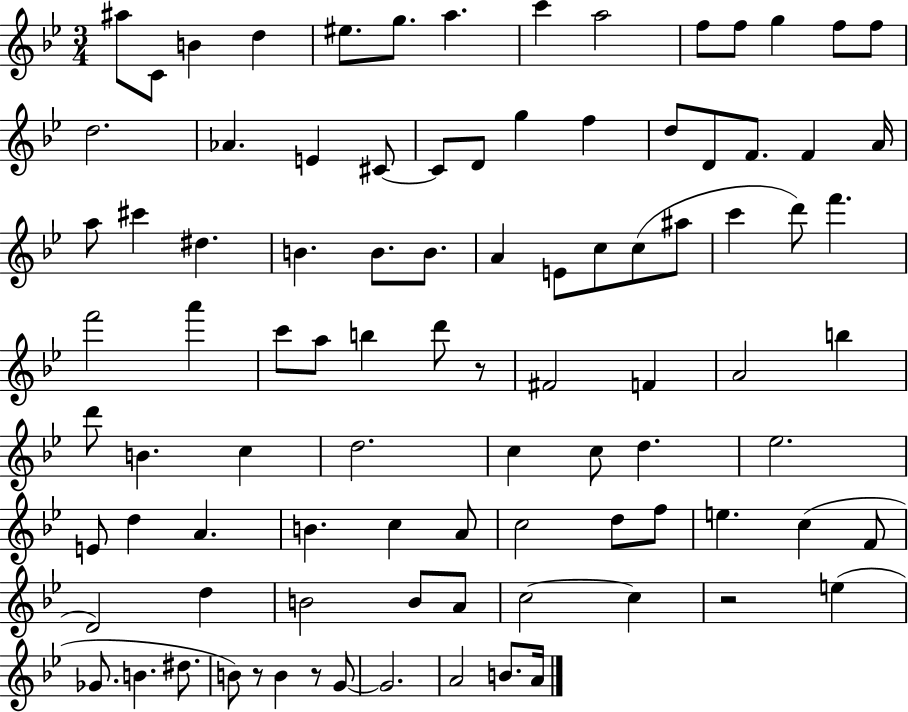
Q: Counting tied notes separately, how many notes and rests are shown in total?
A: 93